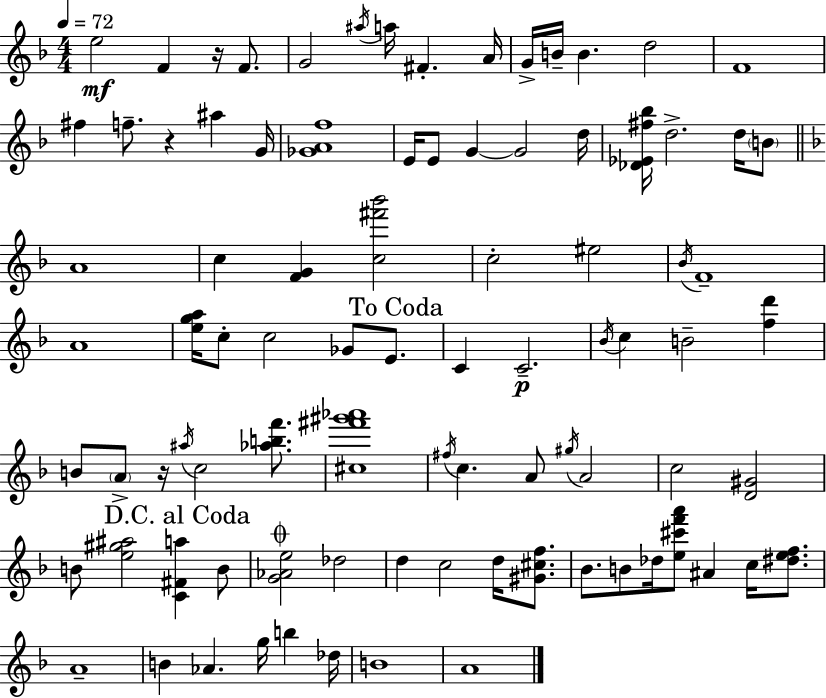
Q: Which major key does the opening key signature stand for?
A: F major